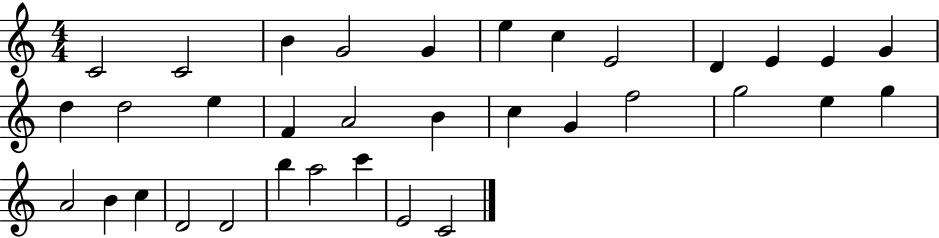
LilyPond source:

{
  \clef treble
  \numericTimeSignature
  \time 4/4
  \key c \major
  c'2 c'2 | b'4 g'2 g'4 | e''4 c''4 e'2 | d'4 e'4 e'4 g'4 | \break d''4 d''2 e''4 | f'4 a'2 b'4 | c''4 g'4 f''2 | g''2 e''4 g''4 | \break a'2 b'4 c''4 | d'2 d'2 | b''4 a''2 c'''4 | e'2 c'2 | \break \bar "|."
}